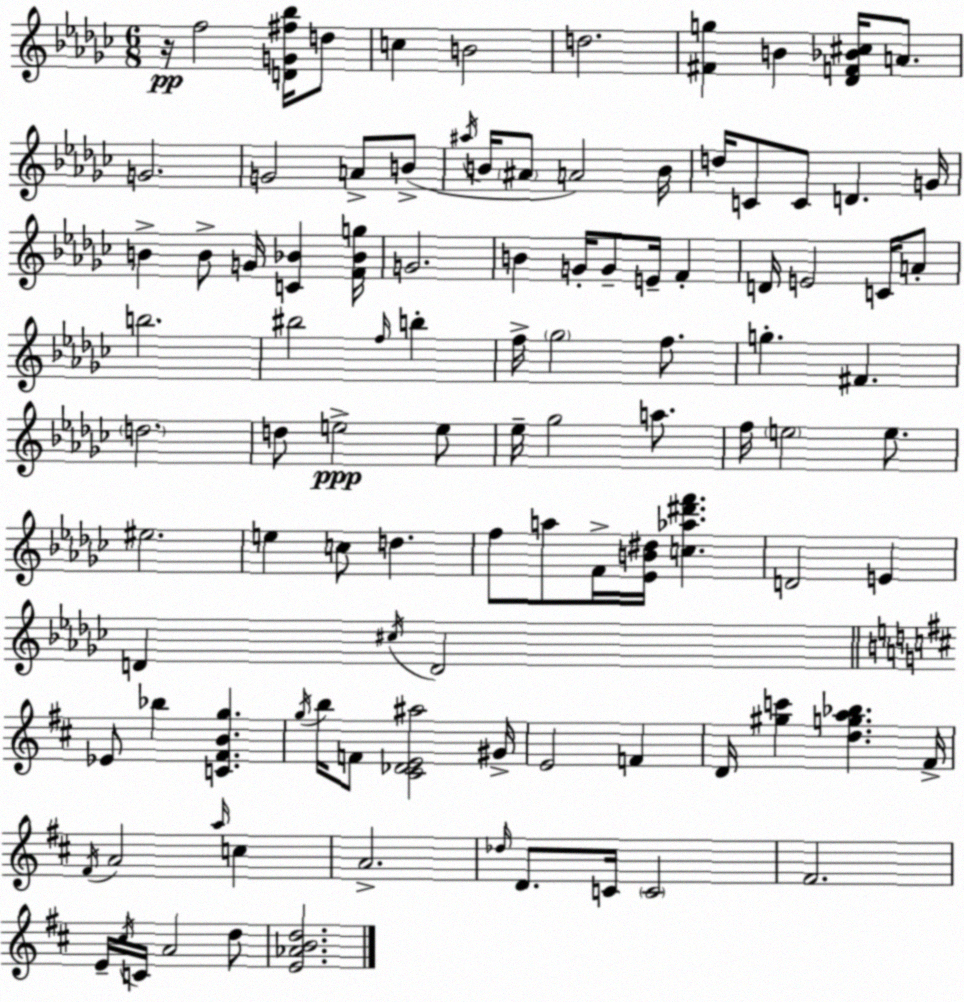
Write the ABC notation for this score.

X:1
T:
M:6/8
L:1/8
K:Ebm
!pp!z/2 f4 [=D=G^fb]/2 =d | =c2 =B4 | =d6 | [^F=g]2 =B2 [D=F_B^c]/2 =A3/2 |
=G6 | =G4 !accent!=A (!accent!=B | {/^a/2} =B/2 ^A =A4) =B/2 | =d/2 =C =C =D3 =G/2 |
!accent!=B2 !accent!=B =G/2 [=C_B]2 [F_B=g]/2 | =G6 | =B2 .=G/2 !tenuto!=G !tenuto!=E/2 .F2 | =D/2 =E4 =C/2 .=A |
=b6 | ^b4 {f/2} .=b2 | !accent!f/2 g4 f3/2 | .=g3 ^F3 |
=d6 | =d !ppp!!accent!=e4 =e | !tenuto!e/2 g4 =a3/2 | f/2 =e4 =e3/2 |
^e6 | =e2 =c =d3 | f =a !accent!F/2 [E=B^d]/2 [=c_a^d'f']3 | =D4 =E2 |
=D2 {/^c/2} =D4 ||
K:Bm
_E _b2 [=CF=Bg]3 | {/g/2} b/2 =F [C_DE^a]4 !accent!^G/2 | E4 =F2 | D/2 [^g=c']2 [d=ga_b]3 !accent!F/2 |
{/F/2} A4 {a/2} =c2 | !accent!A6 | {_d/2} =D3/2 =C/2 =C4 | F6 |
!tenuto!E/2 {/c/2} =C/2 A4 d | [E_ABd]6 |]